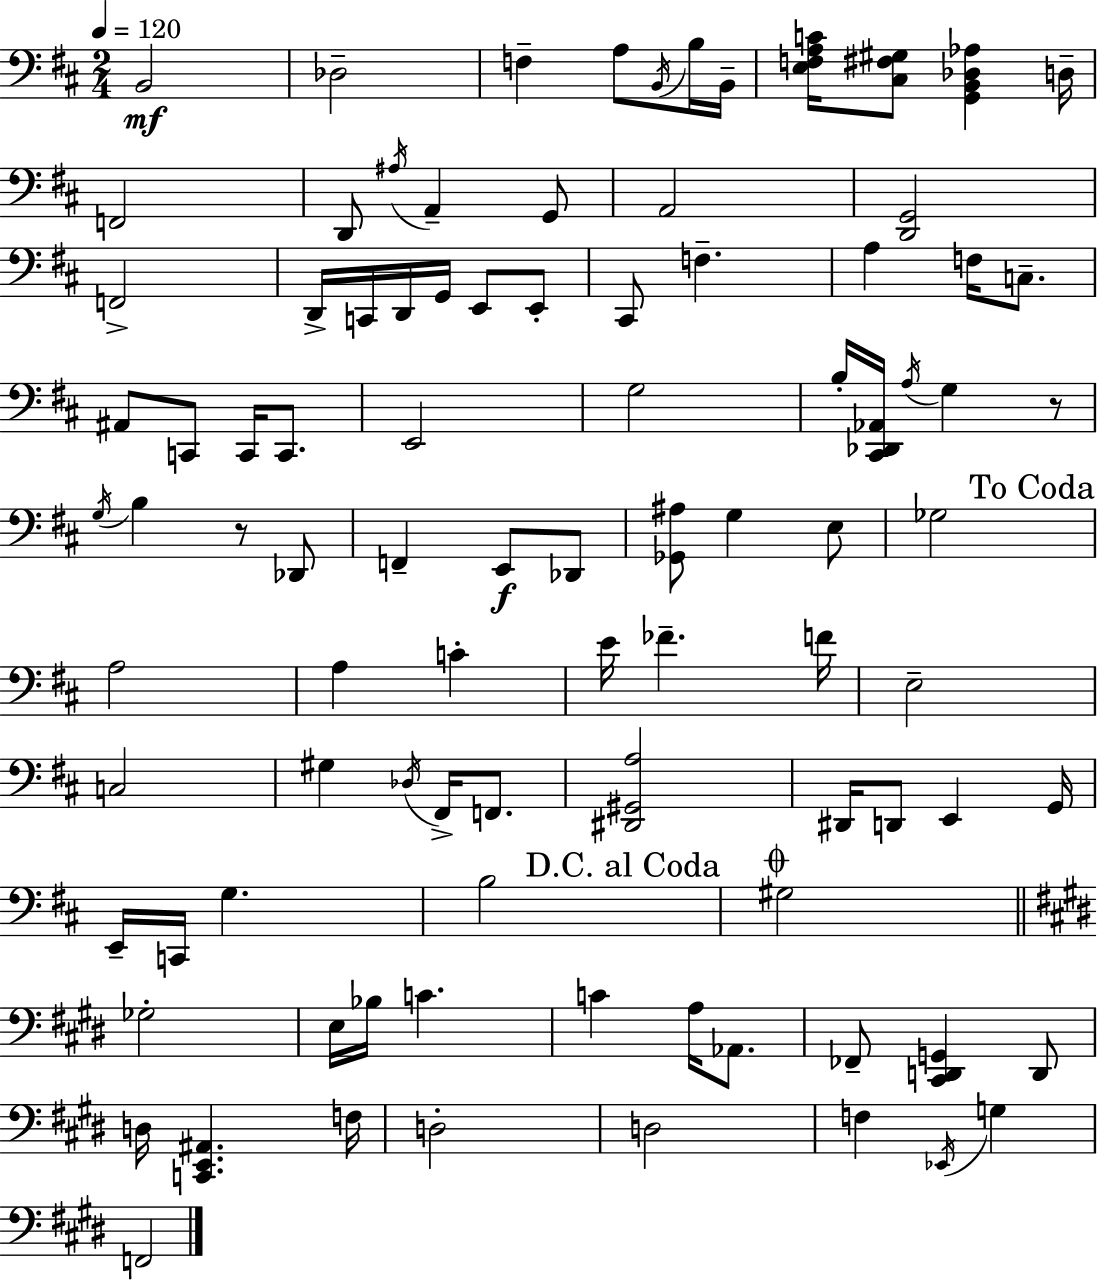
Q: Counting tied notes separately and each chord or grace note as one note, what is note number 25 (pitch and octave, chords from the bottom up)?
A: E2